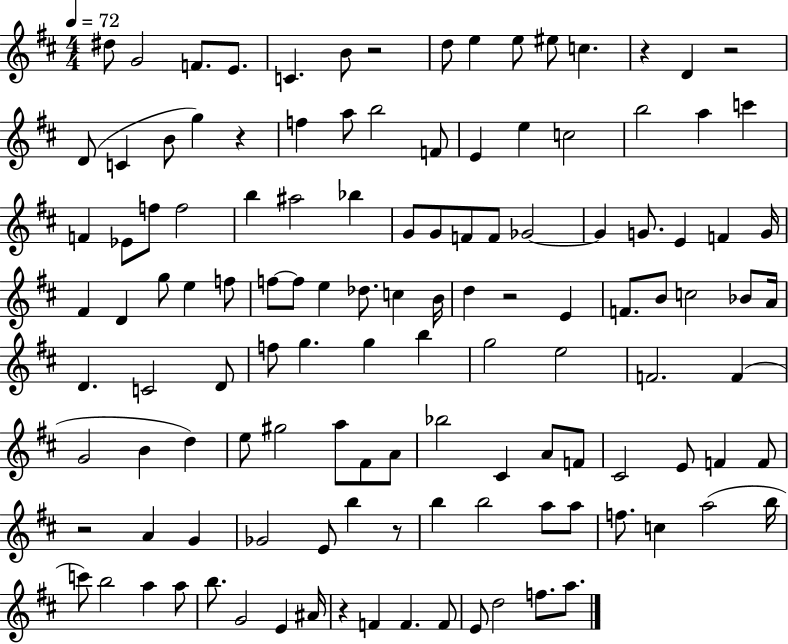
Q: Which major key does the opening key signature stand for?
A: D major